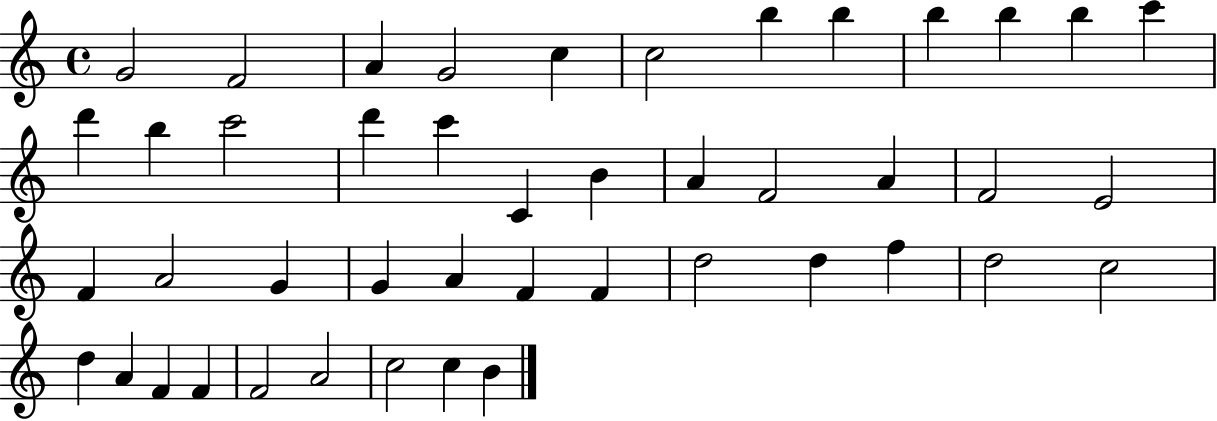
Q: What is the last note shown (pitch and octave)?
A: B4